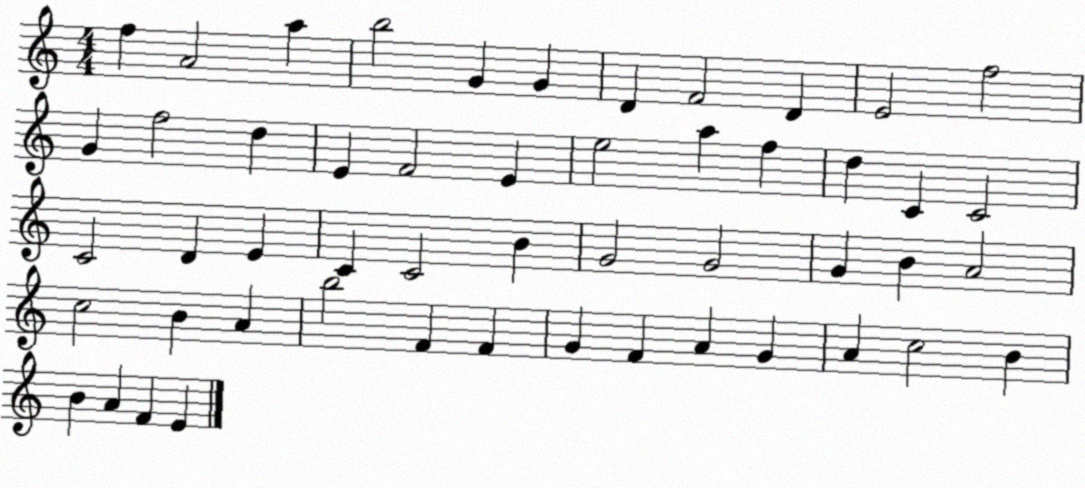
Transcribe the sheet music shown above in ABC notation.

X:1
T:
M:4/4
L:1/8
K:C
f2 A4 a2 | b4 G2 G2 | D2 F4 D2 | E4 f4 |
G2 f4 d2 | E2 F4 E2 | e4 a2 f2 | d2 C2 C4 |
C4 D2 E2 | C2 C4 B2 | G4 G4 | G2 B2 A4 |
c4 B2 A2 | b4 F2 F2 | G2 F2 A2 G2 | A2 c4 B2 |
B2 A2 F2 E2 |]